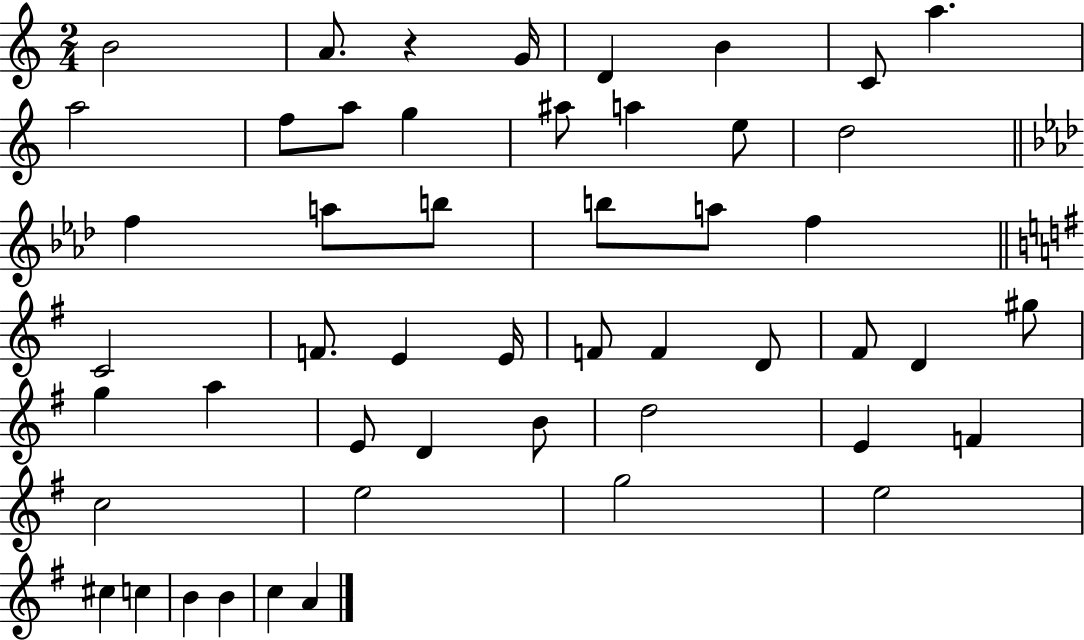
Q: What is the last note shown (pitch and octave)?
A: A4